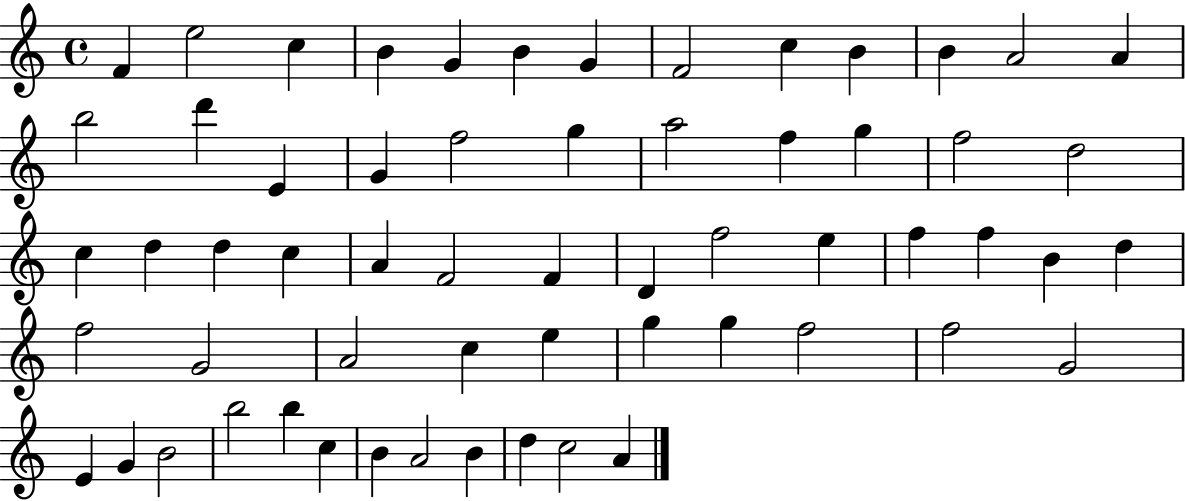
{
  \clef treble
  \time 4/4
  \defaultTimeSignature
  \key c \major
  f'4 e''2 c''4 | b'4 g'4 b'4 g'4 | f'2 c''4 b'4 | b'4 a'2 a'4 | \break b''2 d'''4 e'4 | g'4 f''2 g''4 | a''2 f''4 g''4 | f''2 d''2 | \break c''4 d''4 d''4 c''4 | a'4 f'2 f'4 | d'4 f''2 e''4 | f''4 f''4 b'4 d''4 | \break f''2 g'2 | a'2 c''4 e''4 | g''4 g''4 f''2 | f''2 g'2 | \break e'4 g'4 b'2 | b''2 b''4 c''4 | b'4 a'2 b'4 | d''4 c''2 a'4 | \break \bar "|."
}